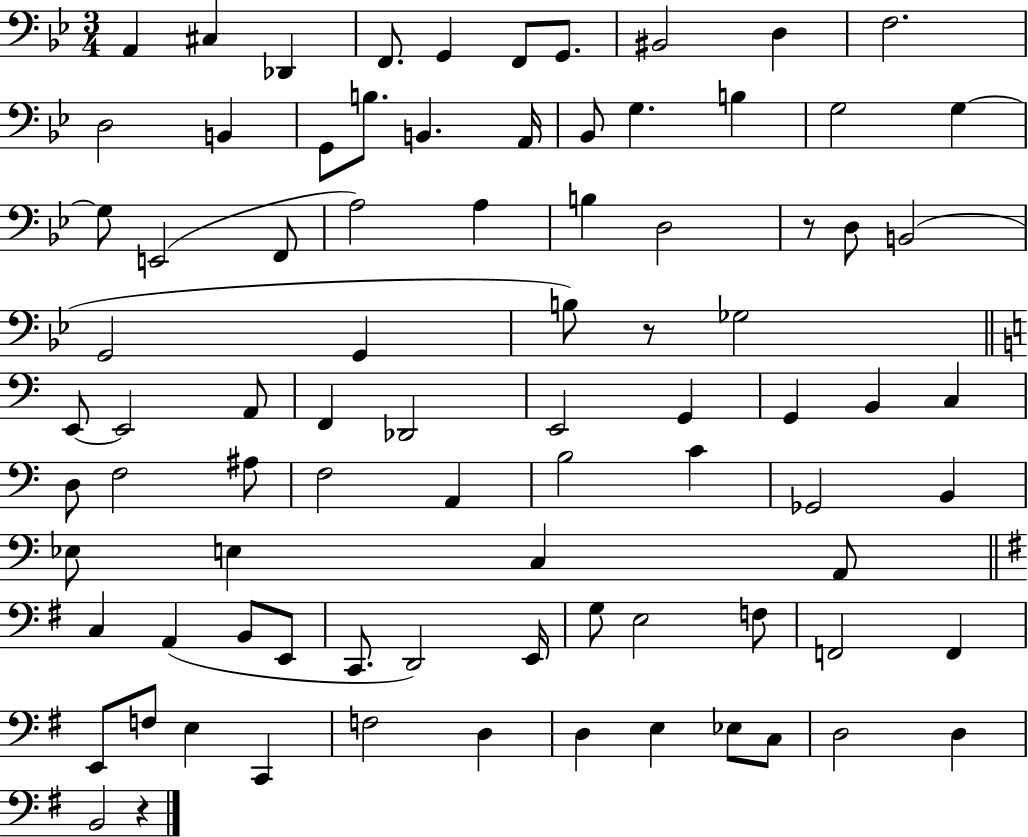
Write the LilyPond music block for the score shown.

{
  \clef bass
  \numericTimeSignature
  \time 3/4
  \key bes \major
  a,4 cis4 des,4 | f,8. g,4 f,8 g,8. | bis,2 d4 | f2. | \break d2 b,4 | g,8 b8. b,4. a,16 | bes,8 g4. b4 | g2 g4~ | \break g8 e,2( f,8 | a2) a4 | b4 d2 | r8 d8 b,2( | \break g,2 g,4 | b8) r8 ges2 | \bar "||" \break \key a \minor e,8~ e,2 a,8 | f,4 des,2 | e,2 g,4 | g,4 b,4 c4 | \break d8 f2 ais8 | f2 a,4 | b2 c'4 | ges,2 b,4 | \break ees8 e4 c4 a,8 | \bar "||" \break \key g \major c4 a,4( b,8 e,8 | c,8. d,2) e,16 | g8 e2 f8 | f,2 f,4 | \break e,8 f8 e4 c,4 | f2 d4 | d4 e4 ees8 c8 | d2 d4 | \break b,2 r4 | \bar "|."
}